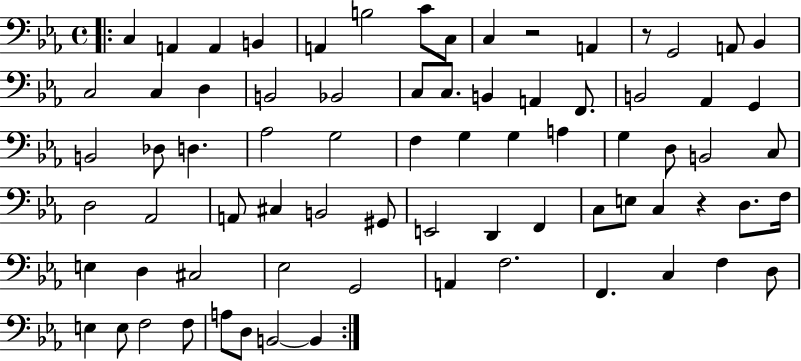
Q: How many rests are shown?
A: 3